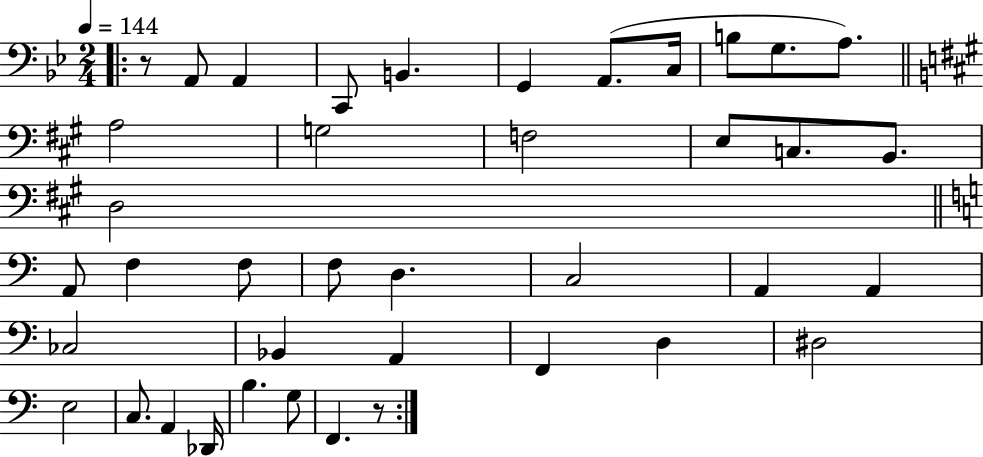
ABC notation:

X:1
T:
M:2/4
L:1/8
Q:1/4=144
K:Bb clef=bass
|: z A,, A,,2 | C,, =B,,3 | G,,2 (A,,3/2 C,/2 | =B, G,3/2 A,3/2) ||
K:A clef=bass
A,4 | =G,4 | =F,4 | E, =C,3/2 B,,3/2 |
D,4 ||
K:C clef=bass
A,, F,2 F, | F, D,3 | C,4 | A,,2 A,,2 |
_C,4 | _B,,2 A,,2 | F,,2 D,2 | ^D,4 |
E,4 | C,3/2 A,,2 _D,,/2 | B,3 G, | F,,3 z :|